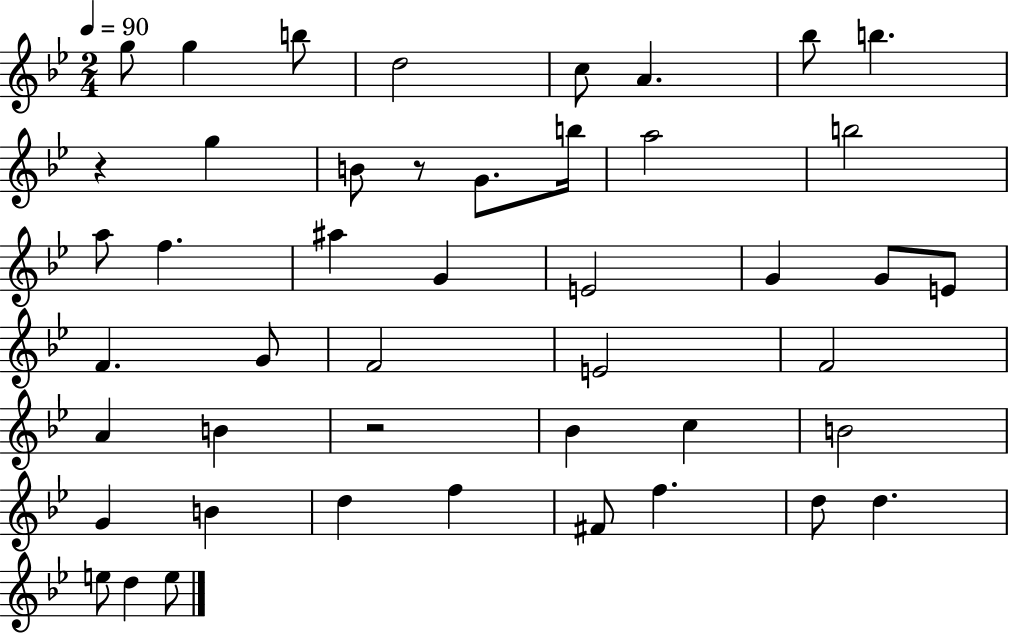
G5/e G5/q B5/e D5/h C5/e A4/q. Bb5/e B5/q. R/q G5/q B4/e R/e G4/e. B5/s A5/h B5/h A5/e F5/q. A#5/q G4/q E4/h G4/q G4/e E4/e F4/q. G4/e F4/h E4/h F4/h A4/q B4/q R/h Bb4/q C5/q B4/h G4/q B4/q D5/q F5/q F#4/e F5/q. D5/e D5/q. E5/e D5/q E5/e